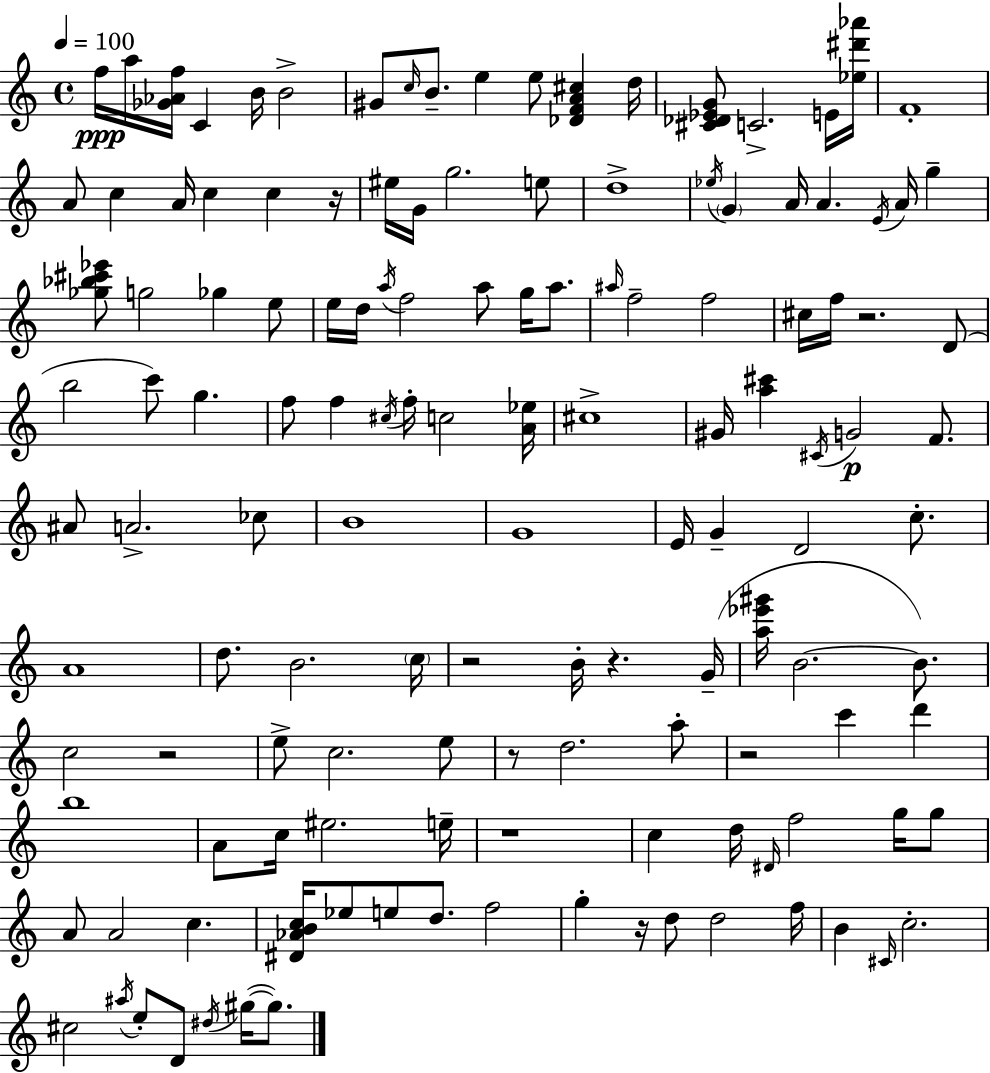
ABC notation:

X:1
T:
M:C
L:1/8
Q:1/4=100
K:Am
!ppp!f/2 a/2 [_G_Af]/2 C2 B/2 !accent!B4 | ^G {c/2} !tenuto!B3/2 e2 e [_DFA^c]2 =d/2 | [^C_D_EG] !accent!=C6 =E/2 [_e^d'_a']/2 | .F8 |
A c2 A/2 c2 c2 z/2 | ^e/2 G/2 g6 =e | !accent!d8 | {/_e/2} G2 A/2 A3 {/=E/2} A/2 !tenuto!g2 |
[_g_b^c'_e'] =g4 _g2 =e | e/2 d/2 {/a/2} f4 a g/2 a3/2 | {^a/2} !tenuto!f4 f4 | ^c/2 f/2 z6 (D |
b4 c') g3 | f f2 {/^c/2} .f/2 =c4 [A_e]/2 | !accent!^c8 | ^G/2 [a^c']2 {/^C/2} !p!=G4 F3/2 |
^A !accent!=A6 _c | B8 | G8 | E/2 !tenuto!G2 D4 .c3/2 |
A8 | d3/2 B6 c/2 | z4 .B/2 z3 (!tenuto!G/2 | [a_e'^g']/2 B6- B3/2) |
c4 z4 | !accent!e c6 e | z d6 .a | z4 c'2 d'2 |
b8 | A c/2 ^e6 !tenuto!=e/2 | z8 | c2 d/2 {^D/2} f4 g/2 g |
A A4 c3 | [^D_ABc]/2 _e =e =d3/2 f4 | .g2 z/2 d d4 f/2 | B2 {^C/2} .=c6 |
^c4 {/^a/2} .e D {/^d/2} (^g/2- ^g3/2) |]